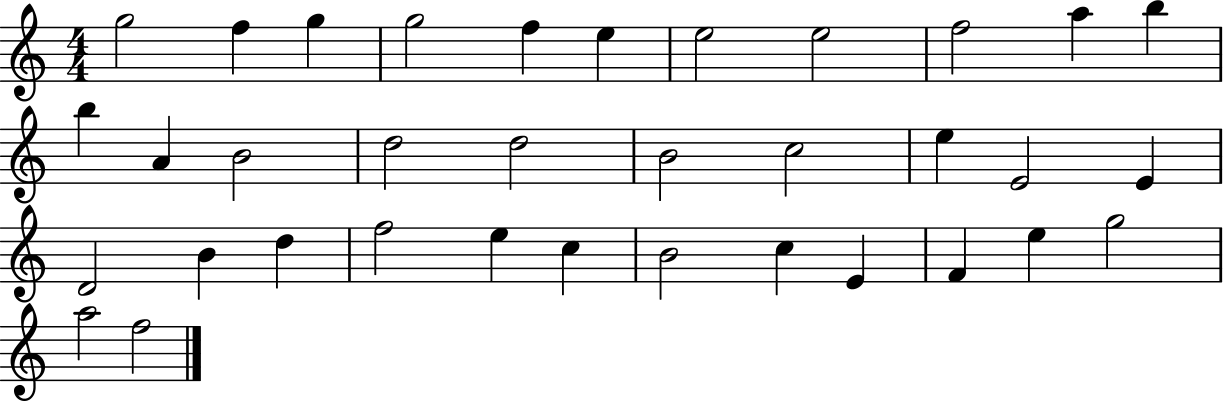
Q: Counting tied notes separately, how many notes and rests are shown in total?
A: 35